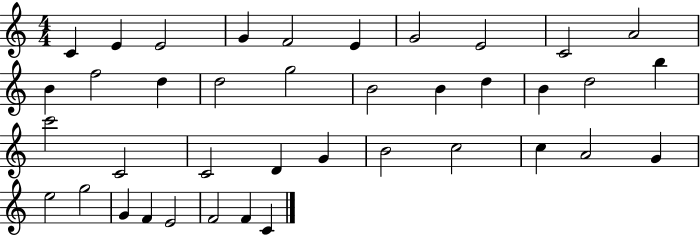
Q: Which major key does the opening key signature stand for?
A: C major